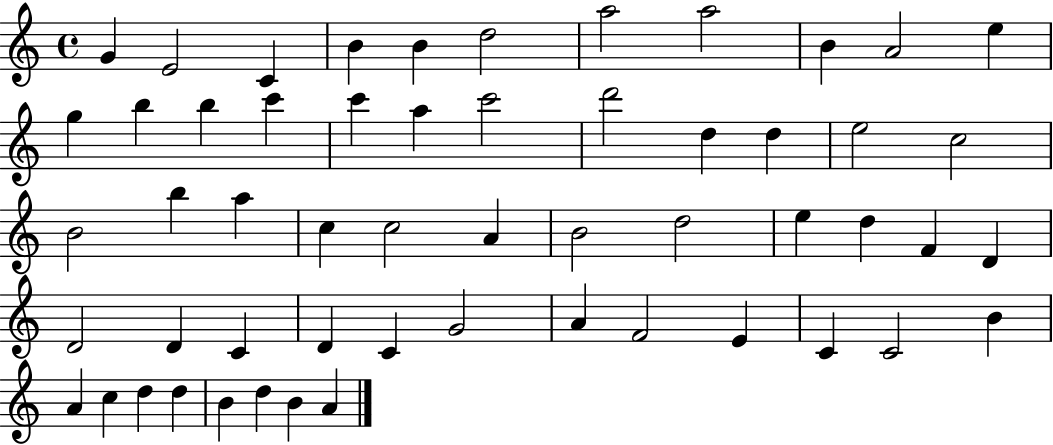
{
  \clef treble
  \time 4/4
  \defaultTimeSignature
  \key c \major
  g'4 e'2 c'4 | b'4 b'4 d''2 | a''2 a''2 | b'4 a'2 e''4 | \break g''4 b''4 b''4 c'''4 | c'''4 a''4 c'''2 | d'''2 d''4 d''4 | e''2 c''2 | \break b'2 b''4 a''4 | c''4 c''2 a'4 | b'2 d''2 | e''4 d''4 f'4 d'4 | \break d'2 d'4 c'4 | d'4 c'4 g'2 | a'4 f'2 e'4 | c'4 c'2 b'4 | \break a'4 c''4 d''4 d''4 | b'4 d''4 b'4 a'4 | \bar "|."
}